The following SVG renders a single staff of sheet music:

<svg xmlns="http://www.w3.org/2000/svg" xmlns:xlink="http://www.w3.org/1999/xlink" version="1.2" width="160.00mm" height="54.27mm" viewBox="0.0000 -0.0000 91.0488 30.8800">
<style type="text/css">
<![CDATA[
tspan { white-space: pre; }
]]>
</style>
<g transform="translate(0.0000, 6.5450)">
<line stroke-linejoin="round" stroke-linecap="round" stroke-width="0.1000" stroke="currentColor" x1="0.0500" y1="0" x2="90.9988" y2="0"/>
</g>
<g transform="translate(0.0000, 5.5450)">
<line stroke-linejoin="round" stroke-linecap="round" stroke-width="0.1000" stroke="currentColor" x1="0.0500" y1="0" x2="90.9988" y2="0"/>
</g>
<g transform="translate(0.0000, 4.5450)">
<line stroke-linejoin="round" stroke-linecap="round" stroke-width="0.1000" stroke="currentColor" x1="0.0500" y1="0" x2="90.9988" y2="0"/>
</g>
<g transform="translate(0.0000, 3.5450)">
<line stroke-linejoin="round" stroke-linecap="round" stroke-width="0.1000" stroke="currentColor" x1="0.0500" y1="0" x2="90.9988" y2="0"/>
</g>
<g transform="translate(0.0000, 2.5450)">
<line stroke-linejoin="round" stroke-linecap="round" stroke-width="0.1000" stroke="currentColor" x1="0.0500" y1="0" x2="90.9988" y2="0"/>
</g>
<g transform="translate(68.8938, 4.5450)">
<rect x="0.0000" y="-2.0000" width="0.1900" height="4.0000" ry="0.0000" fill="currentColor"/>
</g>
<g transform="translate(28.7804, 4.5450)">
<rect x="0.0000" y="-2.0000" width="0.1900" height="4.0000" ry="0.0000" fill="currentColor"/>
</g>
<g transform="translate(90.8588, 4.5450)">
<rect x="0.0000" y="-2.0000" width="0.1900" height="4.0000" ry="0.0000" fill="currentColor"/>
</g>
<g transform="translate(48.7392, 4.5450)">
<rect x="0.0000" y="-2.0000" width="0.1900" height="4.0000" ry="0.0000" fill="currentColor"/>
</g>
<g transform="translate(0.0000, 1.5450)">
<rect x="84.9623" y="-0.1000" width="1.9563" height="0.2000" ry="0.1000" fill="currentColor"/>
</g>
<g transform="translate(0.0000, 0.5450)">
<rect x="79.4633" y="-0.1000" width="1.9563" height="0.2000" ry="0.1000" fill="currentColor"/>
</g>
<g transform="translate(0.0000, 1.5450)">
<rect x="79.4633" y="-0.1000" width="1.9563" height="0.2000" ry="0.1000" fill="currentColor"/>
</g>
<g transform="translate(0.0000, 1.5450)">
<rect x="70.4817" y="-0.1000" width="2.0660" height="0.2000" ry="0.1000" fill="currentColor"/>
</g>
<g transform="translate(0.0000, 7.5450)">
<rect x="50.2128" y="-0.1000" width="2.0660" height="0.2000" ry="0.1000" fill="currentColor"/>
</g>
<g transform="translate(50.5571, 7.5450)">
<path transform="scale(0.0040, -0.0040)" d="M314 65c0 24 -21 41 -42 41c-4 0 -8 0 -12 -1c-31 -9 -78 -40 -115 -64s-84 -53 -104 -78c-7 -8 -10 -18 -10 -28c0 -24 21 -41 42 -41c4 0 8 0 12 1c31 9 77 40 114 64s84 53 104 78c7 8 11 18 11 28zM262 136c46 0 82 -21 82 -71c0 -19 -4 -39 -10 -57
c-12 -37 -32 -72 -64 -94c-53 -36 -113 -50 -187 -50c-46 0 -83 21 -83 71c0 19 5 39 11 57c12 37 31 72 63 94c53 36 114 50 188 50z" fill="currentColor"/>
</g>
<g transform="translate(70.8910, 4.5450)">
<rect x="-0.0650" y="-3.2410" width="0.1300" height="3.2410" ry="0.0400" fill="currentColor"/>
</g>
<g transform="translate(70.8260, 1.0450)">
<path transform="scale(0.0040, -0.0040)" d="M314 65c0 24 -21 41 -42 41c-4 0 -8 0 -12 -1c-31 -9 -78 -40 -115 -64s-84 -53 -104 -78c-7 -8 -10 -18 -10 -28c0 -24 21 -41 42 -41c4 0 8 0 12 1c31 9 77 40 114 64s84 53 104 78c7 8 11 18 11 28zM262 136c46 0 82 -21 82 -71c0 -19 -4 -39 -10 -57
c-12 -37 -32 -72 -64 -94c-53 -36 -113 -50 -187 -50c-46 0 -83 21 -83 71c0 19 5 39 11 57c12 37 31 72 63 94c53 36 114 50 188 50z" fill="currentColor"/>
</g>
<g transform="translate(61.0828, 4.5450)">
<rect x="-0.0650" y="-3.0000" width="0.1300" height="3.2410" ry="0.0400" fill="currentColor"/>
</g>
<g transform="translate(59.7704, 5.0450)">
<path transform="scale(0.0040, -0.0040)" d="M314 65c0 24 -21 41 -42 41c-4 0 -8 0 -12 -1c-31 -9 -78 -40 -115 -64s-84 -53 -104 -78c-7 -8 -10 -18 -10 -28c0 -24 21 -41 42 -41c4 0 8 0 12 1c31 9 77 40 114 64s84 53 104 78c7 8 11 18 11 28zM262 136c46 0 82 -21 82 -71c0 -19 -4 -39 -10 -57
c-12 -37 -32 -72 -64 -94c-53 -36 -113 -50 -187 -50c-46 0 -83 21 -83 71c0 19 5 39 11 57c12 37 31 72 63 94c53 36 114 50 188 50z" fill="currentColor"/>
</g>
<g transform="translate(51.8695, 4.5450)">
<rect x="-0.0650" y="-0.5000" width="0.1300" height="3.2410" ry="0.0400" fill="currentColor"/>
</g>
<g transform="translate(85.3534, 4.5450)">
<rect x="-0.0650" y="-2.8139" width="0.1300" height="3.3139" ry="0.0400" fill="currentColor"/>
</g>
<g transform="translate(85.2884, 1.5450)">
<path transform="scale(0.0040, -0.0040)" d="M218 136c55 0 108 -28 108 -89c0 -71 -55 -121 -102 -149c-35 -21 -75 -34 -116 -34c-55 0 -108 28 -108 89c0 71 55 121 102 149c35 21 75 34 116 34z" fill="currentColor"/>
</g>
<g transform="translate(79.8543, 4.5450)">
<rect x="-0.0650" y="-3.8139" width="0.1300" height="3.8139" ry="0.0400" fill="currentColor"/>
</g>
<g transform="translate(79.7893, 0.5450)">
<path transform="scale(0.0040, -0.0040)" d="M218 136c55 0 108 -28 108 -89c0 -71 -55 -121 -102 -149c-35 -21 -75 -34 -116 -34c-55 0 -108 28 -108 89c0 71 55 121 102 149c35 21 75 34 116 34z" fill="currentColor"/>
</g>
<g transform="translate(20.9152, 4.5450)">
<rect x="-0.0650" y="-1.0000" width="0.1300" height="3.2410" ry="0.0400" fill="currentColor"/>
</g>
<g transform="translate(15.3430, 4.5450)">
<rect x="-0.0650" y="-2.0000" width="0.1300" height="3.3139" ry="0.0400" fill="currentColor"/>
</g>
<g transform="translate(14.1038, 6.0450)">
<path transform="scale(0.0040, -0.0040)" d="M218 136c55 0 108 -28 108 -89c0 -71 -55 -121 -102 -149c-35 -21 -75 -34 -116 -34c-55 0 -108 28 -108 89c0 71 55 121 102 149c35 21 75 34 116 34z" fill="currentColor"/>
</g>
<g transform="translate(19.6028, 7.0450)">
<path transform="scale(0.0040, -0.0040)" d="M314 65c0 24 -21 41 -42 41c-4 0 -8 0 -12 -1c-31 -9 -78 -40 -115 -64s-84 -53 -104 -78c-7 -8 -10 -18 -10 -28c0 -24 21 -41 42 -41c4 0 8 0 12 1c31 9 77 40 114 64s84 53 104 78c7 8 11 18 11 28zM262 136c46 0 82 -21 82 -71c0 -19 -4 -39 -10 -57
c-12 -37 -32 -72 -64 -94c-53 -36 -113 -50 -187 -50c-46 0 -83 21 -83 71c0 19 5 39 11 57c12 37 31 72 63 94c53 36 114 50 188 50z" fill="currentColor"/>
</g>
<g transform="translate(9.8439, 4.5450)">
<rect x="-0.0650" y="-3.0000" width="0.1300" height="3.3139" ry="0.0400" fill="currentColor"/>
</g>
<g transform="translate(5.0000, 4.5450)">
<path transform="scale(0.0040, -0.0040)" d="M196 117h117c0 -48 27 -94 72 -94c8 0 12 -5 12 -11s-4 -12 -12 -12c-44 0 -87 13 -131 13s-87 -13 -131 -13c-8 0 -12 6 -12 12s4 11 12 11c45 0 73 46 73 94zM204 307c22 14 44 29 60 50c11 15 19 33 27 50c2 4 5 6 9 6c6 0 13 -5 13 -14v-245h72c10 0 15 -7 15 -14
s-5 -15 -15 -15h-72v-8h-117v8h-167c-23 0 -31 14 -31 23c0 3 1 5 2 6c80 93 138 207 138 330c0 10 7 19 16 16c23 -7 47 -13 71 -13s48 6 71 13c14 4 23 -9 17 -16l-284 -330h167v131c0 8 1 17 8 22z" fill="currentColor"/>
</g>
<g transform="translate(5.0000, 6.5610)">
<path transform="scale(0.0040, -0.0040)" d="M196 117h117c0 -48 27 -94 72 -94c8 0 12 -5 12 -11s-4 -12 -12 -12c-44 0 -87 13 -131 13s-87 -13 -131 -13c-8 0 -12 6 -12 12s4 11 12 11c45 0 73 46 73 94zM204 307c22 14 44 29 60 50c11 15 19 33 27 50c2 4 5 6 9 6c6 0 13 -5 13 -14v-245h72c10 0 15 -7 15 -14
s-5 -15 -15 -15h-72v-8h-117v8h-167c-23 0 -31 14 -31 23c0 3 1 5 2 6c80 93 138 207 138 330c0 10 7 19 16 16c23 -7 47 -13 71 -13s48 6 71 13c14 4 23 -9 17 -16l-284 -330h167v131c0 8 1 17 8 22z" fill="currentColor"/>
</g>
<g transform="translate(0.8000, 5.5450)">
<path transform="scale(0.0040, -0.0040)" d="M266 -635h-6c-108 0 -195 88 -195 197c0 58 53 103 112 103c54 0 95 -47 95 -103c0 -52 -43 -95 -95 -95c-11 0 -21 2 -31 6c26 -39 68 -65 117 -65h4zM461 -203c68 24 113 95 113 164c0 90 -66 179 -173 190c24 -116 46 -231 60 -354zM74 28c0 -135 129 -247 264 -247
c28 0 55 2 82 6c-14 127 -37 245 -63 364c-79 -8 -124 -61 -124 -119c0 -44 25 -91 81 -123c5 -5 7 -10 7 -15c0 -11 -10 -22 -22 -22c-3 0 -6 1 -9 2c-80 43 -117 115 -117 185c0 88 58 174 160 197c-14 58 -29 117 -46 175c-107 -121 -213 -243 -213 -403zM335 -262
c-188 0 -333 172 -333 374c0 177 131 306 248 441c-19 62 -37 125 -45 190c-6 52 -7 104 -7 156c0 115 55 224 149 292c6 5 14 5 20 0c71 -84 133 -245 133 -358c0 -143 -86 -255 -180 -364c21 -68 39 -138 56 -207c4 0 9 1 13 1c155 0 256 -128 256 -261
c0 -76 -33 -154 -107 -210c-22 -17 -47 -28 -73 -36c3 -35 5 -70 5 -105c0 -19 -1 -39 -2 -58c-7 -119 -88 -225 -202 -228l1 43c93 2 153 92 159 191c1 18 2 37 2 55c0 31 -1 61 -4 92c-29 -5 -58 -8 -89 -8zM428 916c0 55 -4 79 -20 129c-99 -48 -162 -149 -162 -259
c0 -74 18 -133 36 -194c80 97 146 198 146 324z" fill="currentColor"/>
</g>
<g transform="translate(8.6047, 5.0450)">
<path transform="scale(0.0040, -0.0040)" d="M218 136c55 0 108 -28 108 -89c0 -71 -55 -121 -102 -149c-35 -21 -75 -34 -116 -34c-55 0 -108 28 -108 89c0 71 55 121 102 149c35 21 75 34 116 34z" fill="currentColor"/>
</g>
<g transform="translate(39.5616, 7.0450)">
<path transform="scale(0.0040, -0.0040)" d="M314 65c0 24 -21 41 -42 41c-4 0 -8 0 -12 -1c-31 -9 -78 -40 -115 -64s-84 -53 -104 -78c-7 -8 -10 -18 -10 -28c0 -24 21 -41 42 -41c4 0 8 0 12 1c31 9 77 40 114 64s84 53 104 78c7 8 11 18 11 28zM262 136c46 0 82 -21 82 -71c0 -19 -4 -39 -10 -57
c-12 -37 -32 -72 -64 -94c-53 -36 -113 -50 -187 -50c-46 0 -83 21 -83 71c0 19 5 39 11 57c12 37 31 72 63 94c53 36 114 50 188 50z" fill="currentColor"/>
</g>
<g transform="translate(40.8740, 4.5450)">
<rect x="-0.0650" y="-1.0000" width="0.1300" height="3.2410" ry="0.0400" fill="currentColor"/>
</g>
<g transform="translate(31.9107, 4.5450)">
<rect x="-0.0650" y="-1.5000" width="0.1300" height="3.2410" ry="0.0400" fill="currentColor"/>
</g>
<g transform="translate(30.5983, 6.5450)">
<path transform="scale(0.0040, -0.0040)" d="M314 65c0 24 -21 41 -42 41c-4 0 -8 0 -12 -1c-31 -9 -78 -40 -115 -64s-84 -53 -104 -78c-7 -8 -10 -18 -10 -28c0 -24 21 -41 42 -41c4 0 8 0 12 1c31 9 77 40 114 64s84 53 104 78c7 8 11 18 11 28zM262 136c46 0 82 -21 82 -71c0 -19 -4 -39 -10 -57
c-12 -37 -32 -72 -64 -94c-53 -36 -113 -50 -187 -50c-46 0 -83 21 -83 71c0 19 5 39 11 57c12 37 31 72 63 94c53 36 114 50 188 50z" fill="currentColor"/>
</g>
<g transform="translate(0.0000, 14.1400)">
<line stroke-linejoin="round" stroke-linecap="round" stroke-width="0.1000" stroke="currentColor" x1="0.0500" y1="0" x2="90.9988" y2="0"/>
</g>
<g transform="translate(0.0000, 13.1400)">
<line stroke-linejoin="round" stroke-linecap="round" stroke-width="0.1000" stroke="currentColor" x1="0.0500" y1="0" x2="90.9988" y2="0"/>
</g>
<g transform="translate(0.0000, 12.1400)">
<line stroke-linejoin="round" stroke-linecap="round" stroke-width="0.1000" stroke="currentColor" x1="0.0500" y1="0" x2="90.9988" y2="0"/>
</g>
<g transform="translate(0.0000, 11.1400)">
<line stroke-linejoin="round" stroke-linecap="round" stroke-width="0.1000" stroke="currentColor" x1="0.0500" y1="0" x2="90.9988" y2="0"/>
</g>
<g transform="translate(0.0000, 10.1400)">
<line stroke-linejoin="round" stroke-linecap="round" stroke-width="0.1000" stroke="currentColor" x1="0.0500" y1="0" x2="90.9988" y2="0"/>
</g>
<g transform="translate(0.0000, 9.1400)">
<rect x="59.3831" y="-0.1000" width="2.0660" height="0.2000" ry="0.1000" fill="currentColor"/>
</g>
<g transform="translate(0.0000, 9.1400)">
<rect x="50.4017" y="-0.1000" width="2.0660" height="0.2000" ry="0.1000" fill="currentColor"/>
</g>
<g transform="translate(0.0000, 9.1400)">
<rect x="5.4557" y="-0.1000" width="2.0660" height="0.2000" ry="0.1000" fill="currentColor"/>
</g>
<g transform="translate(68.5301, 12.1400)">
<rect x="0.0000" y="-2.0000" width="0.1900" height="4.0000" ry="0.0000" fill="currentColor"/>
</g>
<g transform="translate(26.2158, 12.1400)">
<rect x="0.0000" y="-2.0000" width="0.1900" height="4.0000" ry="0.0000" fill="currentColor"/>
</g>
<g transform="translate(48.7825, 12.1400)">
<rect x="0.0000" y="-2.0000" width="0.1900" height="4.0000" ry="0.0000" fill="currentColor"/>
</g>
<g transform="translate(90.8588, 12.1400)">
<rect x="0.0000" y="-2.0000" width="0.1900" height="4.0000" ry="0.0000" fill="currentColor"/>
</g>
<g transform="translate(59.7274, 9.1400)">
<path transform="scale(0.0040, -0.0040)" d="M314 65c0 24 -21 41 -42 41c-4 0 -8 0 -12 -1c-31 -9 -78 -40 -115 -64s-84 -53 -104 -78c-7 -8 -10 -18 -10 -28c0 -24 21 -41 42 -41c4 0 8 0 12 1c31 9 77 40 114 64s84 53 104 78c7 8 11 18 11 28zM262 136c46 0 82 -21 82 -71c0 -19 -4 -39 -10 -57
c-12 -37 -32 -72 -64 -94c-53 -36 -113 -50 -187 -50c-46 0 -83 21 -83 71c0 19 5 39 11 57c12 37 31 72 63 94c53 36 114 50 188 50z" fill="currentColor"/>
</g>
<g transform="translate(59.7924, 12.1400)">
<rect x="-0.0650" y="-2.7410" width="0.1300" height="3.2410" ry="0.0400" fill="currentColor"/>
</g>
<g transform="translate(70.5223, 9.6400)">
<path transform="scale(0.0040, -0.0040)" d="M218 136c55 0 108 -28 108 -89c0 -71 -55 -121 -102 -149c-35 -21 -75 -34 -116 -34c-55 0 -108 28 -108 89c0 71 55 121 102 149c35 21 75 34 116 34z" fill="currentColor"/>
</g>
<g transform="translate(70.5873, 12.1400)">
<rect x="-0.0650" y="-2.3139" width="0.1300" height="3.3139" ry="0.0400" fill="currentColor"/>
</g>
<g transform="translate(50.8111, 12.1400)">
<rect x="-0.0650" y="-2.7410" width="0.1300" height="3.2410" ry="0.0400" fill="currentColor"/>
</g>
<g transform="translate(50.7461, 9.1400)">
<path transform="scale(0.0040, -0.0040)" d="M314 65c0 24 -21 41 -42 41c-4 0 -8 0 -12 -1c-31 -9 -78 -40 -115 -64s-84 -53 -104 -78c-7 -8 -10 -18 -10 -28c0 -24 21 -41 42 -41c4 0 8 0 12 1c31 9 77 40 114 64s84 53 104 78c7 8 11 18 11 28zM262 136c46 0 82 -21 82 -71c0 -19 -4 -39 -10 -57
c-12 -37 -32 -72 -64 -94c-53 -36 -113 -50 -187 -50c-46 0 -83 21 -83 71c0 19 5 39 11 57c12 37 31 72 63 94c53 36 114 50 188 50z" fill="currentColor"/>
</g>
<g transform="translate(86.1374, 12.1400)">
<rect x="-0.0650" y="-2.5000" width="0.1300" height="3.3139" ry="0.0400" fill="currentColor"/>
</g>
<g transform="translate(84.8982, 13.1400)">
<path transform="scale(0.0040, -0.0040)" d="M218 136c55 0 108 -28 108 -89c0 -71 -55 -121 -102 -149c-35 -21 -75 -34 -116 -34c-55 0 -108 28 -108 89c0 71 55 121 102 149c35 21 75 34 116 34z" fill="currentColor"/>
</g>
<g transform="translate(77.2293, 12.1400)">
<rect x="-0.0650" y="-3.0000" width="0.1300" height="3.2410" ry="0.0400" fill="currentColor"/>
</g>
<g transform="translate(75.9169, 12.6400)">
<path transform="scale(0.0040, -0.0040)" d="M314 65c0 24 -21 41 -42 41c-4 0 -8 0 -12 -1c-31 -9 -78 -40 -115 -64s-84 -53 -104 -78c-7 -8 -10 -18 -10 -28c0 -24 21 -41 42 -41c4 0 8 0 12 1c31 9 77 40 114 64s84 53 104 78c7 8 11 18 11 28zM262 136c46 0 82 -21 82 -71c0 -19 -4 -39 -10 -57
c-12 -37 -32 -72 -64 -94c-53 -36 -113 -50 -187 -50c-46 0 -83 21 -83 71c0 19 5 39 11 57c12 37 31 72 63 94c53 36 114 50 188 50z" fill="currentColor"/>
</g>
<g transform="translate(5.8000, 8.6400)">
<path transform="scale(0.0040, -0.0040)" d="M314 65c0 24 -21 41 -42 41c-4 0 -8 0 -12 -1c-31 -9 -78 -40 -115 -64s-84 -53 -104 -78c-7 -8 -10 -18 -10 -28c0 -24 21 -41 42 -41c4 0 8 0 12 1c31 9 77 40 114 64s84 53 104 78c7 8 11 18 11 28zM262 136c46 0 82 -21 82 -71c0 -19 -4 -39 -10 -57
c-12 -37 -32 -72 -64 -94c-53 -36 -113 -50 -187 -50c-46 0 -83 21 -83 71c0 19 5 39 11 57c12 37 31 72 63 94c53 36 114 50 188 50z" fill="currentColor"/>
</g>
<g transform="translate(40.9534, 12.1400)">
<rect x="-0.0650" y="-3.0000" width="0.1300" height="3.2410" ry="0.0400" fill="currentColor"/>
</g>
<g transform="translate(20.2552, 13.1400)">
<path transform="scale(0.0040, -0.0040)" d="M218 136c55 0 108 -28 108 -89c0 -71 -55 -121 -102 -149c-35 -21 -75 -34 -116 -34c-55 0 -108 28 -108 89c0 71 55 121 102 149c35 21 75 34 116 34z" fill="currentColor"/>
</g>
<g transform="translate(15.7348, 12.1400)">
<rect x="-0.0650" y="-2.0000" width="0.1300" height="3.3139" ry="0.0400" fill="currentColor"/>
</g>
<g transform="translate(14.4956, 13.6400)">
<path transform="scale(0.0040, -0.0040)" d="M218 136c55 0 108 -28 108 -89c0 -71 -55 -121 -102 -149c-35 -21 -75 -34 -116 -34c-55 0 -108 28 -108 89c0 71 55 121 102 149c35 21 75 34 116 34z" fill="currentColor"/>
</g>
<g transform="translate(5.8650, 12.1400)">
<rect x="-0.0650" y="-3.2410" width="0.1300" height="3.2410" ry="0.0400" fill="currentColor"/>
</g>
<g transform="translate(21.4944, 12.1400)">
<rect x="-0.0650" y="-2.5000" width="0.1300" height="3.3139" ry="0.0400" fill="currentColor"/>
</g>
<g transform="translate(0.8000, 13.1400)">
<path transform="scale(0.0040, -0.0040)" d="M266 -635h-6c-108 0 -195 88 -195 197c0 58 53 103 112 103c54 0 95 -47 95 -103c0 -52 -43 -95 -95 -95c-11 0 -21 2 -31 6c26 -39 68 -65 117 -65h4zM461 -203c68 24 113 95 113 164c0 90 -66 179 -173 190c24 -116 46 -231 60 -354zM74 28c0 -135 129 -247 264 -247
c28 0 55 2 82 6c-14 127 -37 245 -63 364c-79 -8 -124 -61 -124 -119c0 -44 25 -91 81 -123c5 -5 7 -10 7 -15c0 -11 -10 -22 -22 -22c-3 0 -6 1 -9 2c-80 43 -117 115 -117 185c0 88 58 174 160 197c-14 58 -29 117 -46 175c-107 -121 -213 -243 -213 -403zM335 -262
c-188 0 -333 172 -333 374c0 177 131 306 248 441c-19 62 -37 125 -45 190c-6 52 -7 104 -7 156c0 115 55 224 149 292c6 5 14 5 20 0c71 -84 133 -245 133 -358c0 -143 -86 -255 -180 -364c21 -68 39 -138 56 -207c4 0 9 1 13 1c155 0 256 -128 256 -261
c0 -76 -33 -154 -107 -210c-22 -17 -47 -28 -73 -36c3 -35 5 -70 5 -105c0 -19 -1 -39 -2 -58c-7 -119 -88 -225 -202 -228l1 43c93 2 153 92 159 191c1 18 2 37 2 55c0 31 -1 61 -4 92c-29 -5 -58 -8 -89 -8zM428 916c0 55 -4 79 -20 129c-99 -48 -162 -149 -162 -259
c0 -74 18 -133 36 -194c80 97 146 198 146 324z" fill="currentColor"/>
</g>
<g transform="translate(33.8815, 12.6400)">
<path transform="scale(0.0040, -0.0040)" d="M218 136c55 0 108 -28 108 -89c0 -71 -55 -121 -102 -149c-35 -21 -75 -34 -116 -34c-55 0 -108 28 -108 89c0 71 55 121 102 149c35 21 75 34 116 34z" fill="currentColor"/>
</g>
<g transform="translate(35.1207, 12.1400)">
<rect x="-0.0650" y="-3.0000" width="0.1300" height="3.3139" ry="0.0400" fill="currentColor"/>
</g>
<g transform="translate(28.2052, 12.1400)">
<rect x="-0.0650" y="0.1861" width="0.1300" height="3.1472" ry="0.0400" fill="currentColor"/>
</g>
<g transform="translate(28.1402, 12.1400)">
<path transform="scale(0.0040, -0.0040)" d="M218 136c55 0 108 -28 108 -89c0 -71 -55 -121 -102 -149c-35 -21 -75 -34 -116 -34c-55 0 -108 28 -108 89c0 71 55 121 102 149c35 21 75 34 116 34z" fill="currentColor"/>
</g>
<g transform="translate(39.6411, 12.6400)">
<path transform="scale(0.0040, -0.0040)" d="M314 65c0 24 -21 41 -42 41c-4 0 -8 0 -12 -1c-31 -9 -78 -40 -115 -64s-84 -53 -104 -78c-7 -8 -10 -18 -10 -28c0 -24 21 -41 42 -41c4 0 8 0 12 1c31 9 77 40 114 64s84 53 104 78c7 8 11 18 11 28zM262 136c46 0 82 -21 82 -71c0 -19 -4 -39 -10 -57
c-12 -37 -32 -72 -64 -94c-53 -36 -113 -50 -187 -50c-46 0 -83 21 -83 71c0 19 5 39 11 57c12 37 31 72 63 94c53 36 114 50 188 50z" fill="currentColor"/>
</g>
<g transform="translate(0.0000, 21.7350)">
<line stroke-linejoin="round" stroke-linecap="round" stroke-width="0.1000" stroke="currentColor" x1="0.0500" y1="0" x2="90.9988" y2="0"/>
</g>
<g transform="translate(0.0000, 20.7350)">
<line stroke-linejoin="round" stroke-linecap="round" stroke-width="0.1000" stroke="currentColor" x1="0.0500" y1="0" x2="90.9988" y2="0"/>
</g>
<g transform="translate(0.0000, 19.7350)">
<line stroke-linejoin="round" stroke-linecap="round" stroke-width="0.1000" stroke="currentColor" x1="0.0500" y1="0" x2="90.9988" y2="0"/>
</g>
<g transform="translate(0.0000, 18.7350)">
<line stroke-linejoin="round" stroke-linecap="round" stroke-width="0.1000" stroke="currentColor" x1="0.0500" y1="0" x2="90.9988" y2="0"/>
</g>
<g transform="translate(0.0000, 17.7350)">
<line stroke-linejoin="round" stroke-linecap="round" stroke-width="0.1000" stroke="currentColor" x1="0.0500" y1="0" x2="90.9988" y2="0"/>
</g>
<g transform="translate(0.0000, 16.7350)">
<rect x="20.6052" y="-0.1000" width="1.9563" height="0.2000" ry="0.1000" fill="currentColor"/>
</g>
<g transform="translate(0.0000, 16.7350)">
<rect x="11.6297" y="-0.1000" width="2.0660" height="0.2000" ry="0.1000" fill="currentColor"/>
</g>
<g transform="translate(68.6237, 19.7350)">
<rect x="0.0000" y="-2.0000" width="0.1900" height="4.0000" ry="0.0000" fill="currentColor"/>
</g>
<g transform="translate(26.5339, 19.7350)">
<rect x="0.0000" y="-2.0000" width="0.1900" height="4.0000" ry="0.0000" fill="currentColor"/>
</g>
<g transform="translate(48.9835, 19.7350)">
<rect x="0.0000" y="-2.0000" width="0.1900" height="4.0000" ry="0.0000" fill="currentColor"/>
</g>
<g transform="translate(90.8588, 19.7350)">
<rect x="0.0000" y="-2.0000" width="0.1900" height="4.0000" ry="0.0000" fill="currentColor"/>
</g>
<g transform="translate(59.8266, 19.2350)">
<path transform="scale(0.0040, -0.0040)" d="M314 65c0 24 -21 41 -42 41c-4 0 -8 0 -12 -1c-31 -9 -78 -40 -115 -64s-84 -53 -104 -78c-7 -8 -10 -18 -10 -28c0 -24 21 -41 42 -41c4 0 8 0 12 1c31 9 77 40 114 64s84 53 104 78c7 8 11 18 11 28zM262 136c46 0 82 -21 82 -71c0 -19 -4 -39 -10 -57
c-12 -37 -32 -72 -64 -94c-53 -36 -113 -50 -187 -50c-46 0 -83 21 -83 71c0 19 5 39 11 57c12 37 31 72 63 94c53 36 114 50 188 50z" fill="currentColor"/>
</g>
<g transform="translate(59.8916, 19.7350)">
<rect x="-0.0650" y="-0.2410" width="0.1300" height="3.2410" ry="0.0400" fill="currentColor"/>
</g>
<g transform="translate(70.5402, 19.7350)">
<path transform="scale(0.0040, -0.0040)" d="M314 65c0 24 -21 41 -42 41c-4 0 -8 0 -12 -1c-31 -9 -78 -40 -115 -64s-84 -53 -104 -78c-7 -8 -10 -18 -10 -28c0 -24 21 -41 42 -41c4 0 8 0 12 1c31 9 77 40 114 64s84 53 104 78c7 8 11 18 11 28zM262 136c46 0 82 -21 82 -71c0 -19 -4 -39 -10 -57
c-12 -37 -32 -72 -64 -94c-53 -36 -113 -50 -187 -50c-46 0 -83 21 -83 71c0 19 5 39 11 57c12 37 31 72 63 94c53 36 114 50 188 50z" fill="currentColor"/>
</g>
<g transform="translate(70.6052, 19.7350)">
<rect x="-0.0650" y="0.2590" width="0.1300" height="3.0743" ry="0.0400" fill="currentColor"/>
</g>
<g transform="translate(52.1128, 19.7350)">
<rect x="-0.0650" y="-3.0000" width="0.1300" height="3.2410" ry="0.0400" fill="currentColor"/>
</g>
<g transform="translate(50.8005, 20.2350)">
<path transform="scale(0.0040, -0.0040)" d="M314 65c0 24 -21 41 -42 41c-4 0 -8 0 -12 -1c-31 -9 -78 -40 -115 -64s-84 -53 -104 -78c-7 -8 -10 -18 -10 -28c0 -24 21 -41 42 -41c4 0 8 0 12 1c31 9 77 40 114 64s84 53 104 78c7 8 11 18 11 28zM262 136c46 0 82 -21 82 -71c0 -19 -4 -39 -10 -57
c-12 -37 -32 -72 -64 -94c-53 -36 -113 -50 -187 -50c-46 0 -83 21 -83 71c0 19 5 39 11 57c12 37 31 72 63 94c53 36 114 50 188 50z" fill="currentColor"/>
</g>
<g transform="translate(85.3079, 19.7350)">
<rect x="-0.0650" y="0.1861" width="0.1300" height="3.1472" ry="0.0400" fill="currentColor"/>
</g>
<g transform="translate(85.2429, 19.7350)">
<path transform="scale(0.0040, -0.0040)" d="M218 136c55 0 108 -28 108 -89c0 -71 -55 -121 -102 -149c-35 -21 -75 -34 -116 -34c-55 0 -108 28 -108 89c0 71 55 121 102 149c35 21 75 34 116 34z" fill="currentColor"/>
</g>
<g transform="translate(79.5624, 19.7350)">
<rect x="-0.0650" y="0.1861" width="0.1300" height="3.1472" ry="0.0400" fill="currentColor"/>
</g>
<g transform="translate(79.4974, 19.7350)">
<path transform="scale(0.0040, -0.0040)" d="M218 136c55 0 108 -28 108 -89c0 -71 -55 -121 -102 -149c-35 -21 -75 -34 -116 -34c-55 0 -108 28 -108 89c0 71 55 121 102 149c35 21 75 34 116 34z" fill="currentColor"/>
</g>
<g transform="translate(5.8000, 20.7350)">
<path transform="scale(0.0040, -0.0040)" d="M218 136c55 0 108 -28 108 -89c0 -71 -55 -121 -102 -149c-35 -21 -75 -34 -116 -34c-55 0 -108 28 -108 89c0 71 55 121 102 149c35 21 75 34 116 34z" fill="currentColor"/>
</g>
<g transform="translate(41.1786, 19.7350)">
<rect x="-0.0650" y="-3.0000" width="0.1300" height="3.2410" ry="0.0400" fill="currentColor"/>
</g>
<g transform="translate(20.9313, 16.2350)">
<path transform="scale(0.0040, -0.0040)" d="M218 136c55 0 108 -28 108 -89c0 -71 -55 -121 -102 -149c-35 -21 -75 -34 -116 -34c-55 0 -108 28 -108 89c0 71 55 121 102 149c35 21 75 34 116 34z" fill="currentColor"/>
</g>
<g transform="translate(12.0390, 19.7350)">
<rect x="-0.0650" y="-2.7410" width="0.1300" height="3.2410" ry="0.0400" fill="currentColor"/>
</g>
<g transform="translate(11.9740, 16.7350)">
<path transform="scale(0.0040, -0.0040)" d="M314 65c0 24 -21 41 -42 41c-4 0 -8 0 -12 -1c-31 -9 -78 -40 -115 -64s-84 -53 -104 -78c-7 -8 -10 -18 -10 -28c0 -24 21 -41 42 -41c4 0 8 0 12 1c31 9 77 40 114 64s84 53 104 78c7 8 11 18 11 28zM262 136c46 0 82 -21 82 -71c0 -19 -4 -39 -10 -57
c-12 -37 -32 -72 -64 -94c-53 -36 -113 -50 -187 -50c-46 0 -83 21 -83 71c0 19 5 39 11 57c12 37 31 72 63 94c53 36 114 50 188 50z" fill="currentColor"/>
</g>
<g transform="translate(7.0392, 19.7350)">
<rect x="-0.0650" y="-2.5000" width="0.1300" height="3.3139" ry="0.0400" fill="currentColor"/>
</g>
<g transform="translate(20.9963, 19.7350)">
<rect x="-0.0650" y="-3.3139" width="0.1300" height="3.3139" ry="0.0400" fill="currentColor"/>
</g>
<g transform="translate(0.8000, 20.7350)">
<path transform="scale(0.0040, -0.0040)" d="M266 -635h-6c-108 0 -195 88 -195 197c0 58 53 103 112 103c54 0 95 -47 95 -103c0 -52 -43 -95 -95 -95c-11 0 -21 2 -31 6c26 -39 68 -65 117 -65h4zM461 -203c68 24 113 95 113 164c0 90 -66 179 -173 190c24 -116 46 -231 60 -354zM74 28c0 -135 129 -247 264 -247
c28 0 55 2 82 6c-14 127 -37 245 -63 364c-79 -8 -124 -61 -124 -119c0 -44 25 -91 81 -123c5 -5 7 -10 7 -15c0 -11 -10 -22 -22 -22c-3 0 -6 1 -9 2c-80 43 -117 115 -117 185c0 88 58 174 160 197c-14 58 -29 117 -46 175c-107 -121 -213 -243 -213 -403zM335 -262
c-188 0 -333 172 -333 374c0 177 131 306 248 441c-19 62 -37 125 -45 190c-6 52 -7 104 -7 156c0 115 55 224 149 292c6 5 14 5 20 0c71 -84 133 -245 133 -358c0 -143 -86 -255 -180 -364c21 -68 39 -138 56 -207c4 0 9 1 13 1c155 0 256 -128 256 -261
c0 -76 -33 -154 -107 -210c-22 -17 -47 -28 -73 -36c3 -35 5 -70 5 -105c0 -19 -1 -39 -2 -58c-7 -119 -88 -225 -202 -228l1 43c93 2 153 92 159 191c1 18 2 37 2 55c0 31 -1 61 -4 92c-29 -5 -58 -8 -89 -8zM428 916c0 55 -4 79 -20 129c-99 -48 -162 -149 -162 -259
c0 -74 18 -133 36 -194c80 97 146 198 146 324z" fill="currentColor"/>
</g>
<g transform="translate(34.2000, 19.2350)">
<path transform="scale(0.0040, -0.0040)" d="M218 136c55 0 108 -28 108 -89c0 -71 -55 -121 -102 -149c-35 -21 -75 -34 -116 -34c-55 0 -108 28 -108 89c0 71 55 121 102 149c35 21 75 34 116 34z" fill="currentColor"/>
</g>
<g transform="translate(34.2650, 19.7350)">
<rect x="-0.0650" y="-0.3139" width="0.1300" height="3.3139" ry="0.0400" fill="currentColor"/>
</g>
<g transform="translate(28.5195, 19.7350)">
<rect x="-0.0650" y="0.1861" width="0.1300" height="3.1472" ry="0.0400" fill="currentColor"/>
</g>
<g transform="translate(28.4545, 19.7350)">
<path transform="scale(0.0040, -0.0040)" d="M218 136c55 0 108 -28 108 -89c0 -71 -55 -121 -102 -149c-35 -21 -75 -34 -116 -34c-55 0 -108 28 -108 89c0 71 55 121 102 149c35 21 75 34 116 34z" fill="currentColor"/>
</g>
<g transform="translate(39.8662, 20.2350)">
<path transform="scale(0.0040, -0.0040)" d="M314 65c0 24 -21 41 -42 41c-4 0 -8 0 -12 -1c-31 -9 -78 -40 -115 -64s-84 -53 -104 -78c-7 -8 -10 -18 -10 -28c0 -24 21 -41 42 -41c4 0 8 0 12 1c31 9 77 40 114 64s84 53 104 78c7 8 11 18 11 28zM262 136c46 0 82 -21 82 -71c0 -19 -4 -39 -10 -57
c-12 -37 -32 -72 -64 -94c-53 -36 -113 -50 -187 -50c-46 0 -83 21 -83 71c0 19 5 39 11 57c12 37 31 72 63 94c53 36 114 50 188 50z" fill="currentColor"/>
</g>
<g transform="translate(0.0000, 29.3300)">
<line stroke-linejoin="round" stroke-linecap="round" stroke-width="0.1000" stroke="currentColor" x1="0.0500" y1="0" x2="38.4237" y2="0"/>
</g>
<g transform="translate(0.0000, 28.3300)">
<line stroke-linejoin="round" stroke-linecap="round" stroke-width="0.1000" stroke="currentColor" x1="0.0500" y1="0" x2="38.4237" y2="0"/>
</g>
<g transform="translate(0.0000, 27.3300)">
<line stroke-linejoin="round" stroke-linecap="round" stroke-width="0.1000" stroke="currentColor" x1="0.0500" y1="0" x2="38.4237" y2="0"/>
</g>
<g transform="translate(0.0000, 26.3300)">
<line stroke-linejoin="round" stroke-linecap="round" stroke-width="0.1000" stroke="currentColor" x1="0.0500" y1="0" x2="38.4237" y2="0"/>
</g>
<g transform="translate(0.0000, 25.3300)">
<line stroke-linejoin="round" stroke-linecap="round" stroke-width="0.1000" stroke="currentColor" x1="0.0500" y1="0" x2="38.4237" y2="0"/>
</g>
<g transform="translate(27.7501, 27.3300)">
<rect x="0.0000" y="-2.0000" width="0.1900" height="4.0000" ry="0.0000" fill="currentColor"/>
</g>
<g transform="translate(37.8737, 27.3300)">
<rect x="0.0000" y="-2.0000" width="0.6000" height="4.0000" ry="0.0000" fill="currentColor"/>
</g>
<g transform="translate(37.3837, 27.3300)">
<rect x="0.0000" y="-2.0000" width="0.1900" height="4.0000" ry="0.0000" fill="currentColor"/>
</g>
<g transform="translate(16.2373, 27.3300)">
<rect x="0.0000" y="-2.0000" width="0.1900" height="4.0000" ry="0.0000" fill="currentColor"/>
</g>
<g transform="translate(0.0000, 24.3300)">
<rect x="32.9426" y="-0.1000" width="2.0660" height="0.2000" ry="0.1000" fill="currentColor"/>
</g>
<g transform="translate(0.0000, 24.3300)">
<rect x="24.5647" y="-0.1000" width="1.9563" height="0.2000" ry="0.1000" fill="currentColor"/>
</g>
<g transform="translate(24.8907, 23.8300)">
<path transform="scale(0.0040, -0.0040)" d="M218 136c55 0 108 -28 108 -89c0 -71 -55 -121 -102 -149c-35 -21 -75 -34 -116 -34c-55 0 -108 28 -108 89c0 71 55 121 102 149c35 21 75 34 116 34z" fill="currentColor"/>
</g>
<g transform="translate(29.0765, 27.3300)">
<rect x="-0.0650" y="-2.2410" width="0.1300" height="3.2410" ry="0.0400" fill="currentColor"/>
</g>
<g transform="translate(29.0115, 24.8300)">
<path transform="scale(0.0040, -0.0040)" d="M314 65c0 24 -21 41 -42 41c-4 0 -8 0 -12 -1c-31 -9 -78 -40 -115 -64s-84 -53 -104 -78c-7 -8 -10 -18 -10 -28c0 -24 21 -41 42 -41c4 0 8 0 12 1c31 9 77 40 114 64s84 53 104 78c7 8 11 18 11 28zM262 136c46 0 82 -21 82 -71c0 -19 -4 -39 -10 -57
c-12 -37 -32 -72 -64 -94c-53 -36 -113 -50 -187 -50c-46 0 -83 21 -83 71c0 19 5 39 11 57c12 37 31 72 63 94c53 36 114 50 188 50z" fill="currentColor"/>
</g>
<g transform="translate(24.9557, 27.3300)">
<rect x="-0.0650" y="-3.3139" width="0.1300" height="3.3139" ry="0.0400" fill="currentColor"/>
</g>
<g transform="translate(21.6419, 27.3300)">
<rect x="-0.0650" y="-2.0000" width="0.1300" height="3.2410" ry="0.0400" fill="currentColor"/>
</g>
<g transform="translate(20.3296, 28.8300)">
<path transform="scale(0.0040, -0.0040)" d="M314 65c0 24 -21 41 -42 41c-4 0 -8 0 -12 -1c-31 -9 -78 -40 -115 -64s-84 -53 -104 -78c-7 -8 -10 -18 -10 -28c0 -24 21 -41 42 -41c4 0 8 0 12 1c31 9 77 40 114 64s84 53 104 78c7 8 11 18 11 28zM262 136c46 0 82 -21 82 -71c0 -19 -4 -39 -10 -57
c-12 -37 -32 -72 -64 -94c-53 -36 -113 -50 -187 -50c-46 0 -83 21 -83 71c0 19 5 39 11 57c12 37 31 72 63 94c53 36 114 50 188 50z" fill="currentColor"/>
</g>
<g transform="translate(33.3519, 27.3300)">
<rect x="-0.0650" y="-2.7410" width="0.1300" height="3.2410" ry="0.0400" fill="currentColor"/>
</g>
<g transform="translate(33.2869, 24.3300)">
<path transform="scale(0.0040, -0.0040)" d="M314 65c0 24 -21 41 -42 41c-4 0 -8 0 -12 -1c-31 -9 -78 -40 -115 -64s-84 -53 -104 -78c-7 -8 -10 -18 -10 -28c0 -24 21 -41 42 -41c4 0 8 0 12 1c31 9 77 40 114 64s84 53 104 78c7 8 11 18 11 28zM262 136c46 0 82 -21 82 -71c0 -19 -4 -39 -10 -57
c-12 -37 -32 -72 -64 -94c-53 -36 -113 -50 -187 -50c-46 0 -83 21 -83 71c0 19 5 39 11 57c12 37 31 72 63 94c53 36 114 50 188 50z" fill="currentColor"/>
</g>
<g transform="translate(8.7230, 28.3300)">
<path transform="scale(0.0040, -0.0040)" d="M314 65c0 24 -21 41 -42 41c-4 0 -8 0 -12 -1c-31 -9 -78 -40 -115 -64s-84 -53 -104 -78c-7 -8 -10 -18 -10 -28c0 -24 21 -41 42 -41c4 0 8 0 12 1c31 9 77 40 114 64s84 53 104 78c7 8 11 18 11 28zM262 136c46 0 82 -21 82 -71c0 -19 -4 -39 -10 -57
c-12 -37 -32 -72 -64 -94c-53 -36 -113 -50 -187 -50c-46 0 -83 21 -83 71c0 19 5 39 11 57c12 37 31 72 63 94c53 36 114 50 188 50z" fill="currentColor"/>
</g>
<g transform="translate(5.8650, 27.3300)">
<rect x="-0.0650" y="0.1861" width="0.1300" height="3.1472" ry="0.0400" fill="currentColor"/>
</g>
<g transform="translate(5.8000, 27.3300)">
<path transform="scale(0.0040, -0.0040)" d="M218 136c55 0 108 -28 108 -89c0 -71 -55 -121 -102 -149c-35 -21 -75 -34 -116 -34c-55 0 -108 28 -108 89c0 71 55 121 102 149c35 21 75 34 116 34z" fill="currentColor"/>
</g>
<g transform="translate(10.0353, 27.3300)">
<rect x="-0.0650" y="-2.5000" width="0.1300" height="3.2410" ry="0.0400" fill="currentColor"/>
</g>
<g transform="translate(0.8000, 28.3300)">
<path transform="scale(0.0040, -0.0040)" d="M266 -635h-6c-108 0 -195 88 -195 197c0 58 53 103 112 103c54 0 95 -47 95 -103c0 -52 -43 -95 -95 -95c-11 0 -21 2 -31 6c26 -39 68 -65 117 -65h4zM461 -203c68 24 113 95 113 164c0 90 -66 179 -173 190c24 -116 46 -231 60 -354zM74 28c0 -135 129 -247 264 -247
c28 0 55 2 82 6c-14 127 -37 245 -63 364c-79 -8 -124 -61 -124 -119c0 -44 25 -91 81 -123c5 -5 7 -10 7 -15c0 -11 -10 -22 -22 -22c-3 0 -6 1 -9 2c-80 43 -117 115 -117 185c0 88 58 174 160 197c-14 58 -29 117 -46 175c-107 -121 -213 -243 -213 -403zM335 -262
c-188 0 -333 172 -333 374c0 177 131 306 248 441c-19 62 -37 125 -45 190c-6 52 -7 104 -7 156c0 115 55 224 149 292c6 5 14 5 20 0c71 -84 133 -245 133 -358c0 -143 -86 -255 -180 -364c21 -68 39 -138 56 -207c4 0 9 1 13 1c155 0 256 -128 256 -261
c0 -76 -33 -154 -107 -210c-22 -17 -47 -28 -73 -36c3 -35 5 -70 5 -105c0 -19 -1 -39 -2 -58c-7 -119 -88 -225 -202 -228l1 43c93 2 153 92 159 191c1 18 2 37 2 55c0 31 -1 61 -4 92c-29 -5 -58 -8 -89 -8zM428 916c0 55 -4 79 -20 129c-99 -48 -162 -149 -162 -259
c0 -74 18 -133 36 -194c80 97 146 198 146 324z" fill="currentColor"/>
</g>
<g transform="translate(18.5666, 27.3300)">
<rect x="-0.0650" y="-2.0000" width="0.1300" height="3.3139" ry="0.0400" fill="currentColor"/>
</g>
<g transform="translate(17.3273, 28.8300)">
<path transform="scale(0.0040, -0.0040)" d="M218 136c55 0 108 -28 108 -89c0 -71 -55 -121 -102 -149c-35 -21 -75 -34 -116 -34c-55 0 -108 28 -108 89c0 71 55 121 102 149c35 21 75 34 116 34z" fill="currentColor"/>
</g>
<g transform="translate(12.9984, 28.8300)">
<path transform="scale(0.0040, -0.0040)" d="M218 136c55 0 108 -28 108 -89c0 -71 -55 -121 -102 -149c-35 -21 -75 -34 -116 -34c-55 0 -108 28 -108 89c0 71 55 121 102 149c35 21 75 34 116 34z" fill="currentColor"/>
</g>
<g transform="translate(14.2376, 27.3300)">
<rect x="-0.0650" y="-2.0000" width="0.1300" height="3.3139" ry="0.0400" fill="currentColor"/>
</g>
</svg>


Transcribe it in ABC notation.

X:1
T:
M:4/4
L:1/8
K:C
A2 F2 D4 | E4 D4 | C4 A4 | b4 c'2 a2 |
b4 F2 G2 | B2 A2 A4 | a4 a4 | g2 A4 G2 |
G2 a4 b2 | B2 c2 A4 | A4 c4 | B4 B2 B2 |
B2 G4 F2 | F2 F4 b2 | g4 a4 |]